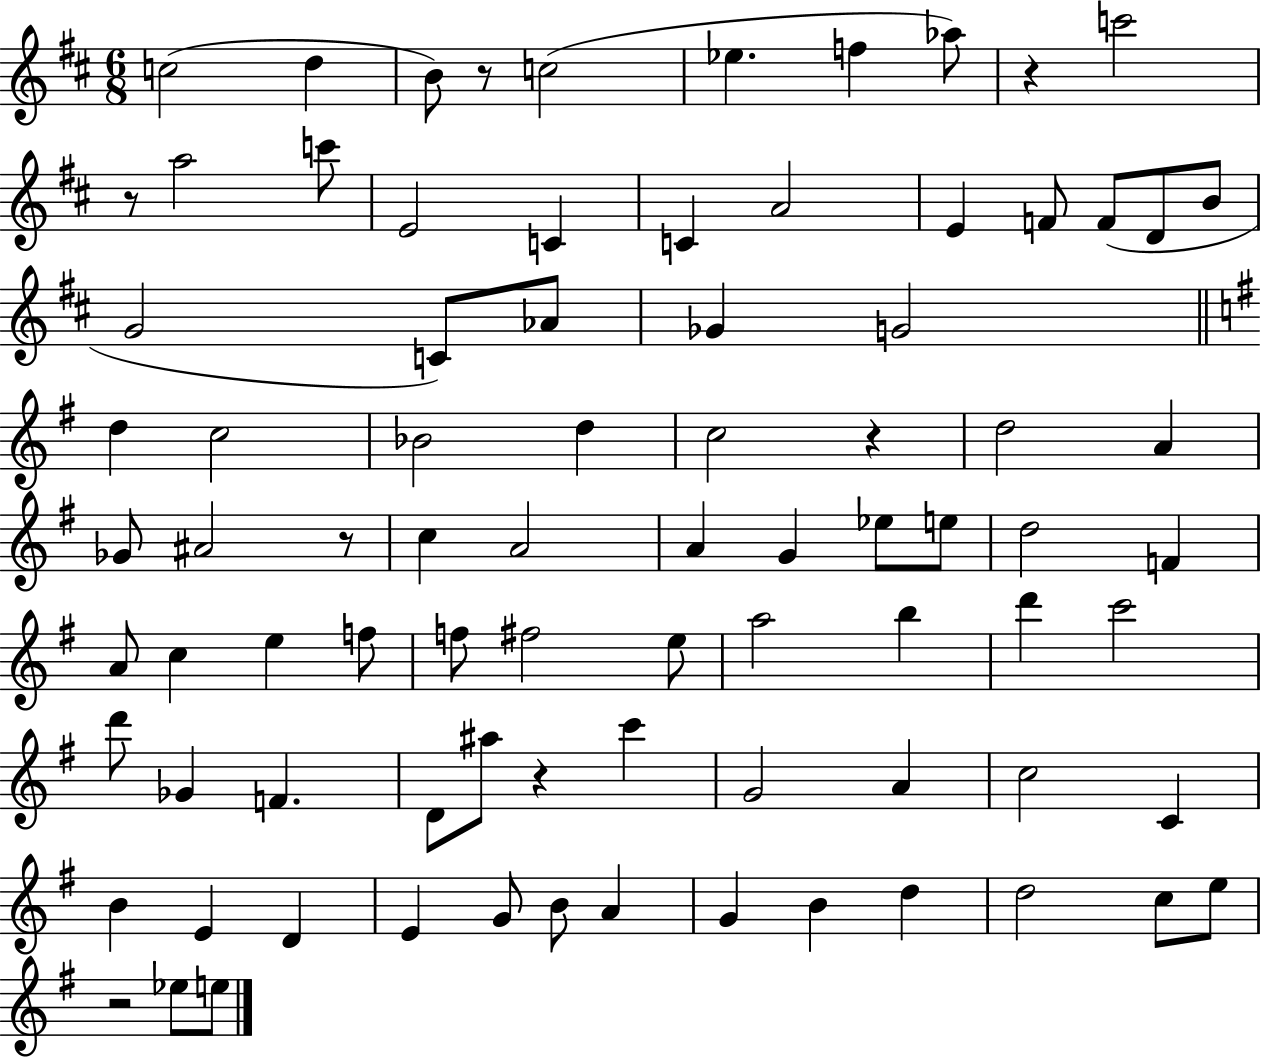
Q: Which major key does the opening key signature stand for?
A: D major